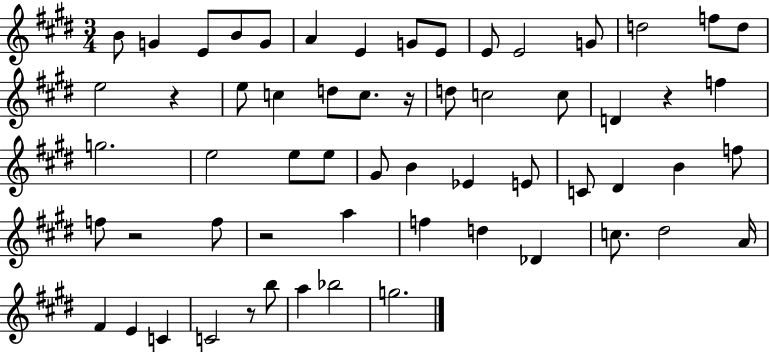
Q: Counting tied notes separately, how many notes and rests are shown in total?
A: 60